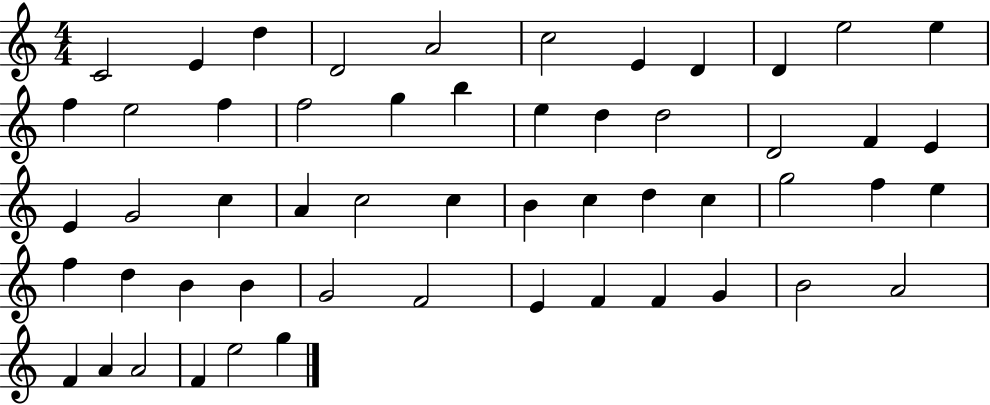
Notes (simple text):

C4/h E4/q D5/q D4/h A4/h C5/h E4/q D4/q D4/q E5/h E5/q F5/q E5/h F5/q F5/h G5/q B5/q E5/q D5/q D5/h D4/h F4/q E4/q E4/q G4/h C5/q A4/q C5/h C5/q B4/q C5/q D5/q C5/q G5/h F5/q E5/q F5/q D5/q B4/q B4/q G4/h F4/h E4/q F4/q F4/q G4/q B4/h A4/h F4/q A4/q A4/h F4/q E5/h G5/q